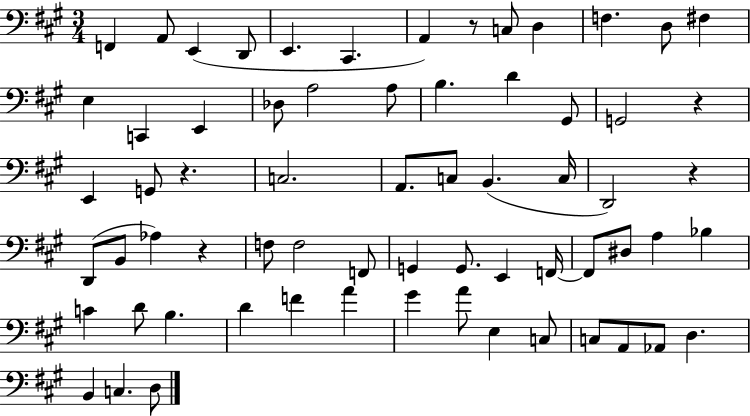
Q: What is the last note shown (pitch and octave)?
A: D3